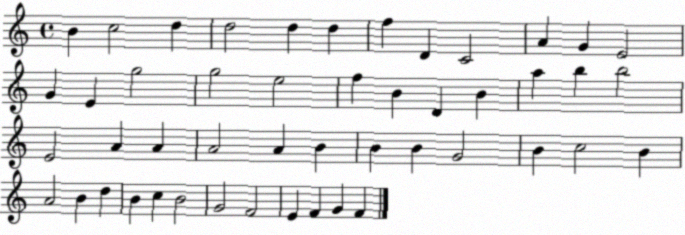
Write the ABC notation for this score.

X:1
T:
M:C
L:1/8
K:C
B2 c4 d2 | d4 d2 d2 | f2 D2 C4 | A2 G2 E4 |
G2 E2 g4 | g4 e4 | f2 B2 D2 B2 | a2 b2 b4 |
E4 A2 A2 | A4 A2 B2 | B2 B2 G4 | B2 c4 B2 |
A4 B2 d2 | B2 c2 B4 | G4 F4 | E2 F2 G2 F2 |]